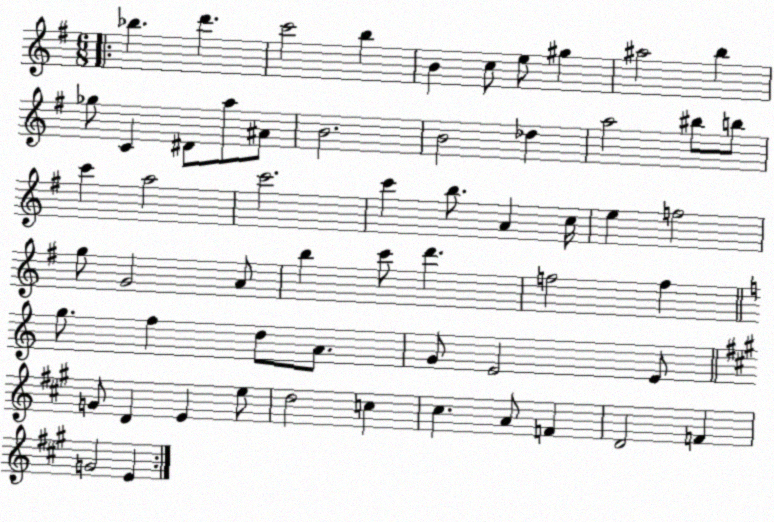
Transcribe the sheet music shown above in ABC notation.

X:1
T:
M:6/8
L:1/8
K:G
|: _b3 d'3 | c'4 b2 | B2 c e ^g2 | ^a4 b2 |
_g C2 ^D a ^A | B6 | B4 _d2 | a4 ^b =b |
c'2 a4 | c'6 | c'2 b3/2 A2 c/2 | e2 =f4 |
g G4 A | b2 c' d'3 | =f4 =f2 ||
K:Am
g3/2 f2 d A3/2 | G E4 E ||
K:A
=G D2 E2 e | d4 =c2 | c3 A =F2 | D4 =F2 |
=G4 E2 :|